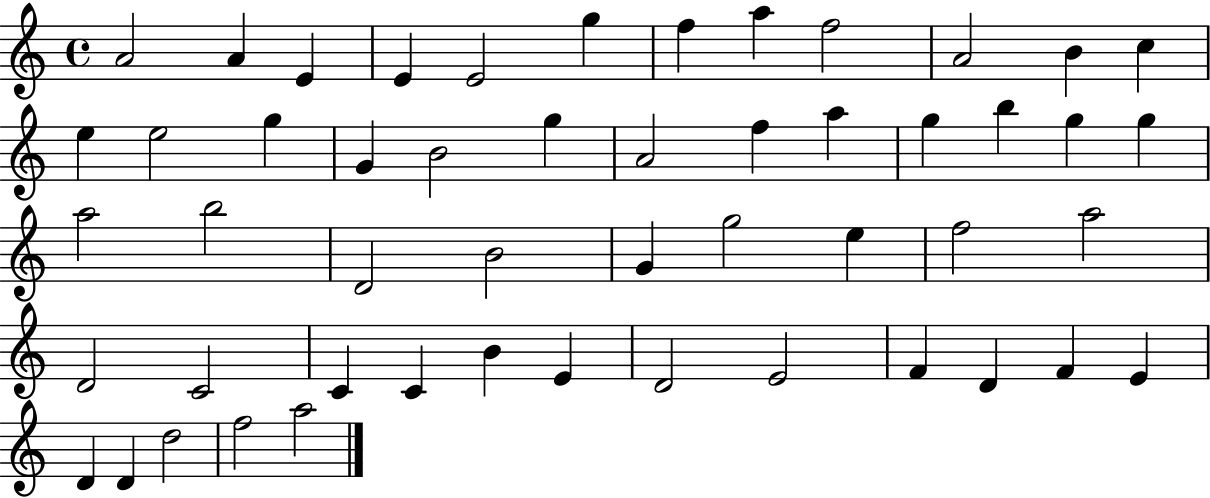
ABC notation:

X:1
T:
M:C
L:1/8
K:C
A4 A2 E2 | E2 E4 g2 | f2 a2 f4 | A4 B2 c2 |
e2 e4 g2 | G2 B4 g2 | A4 f2 a2 | g2 b2 g2 g2 |
a4 b4 | D4 B4 | G2 g4 e2 | f4 a4 |
D4 C4 | C2 C2 B2 E2 | D4 E4 | F2 D2 F2 E2 |
D2 D2 d4 | f4 a4 |]